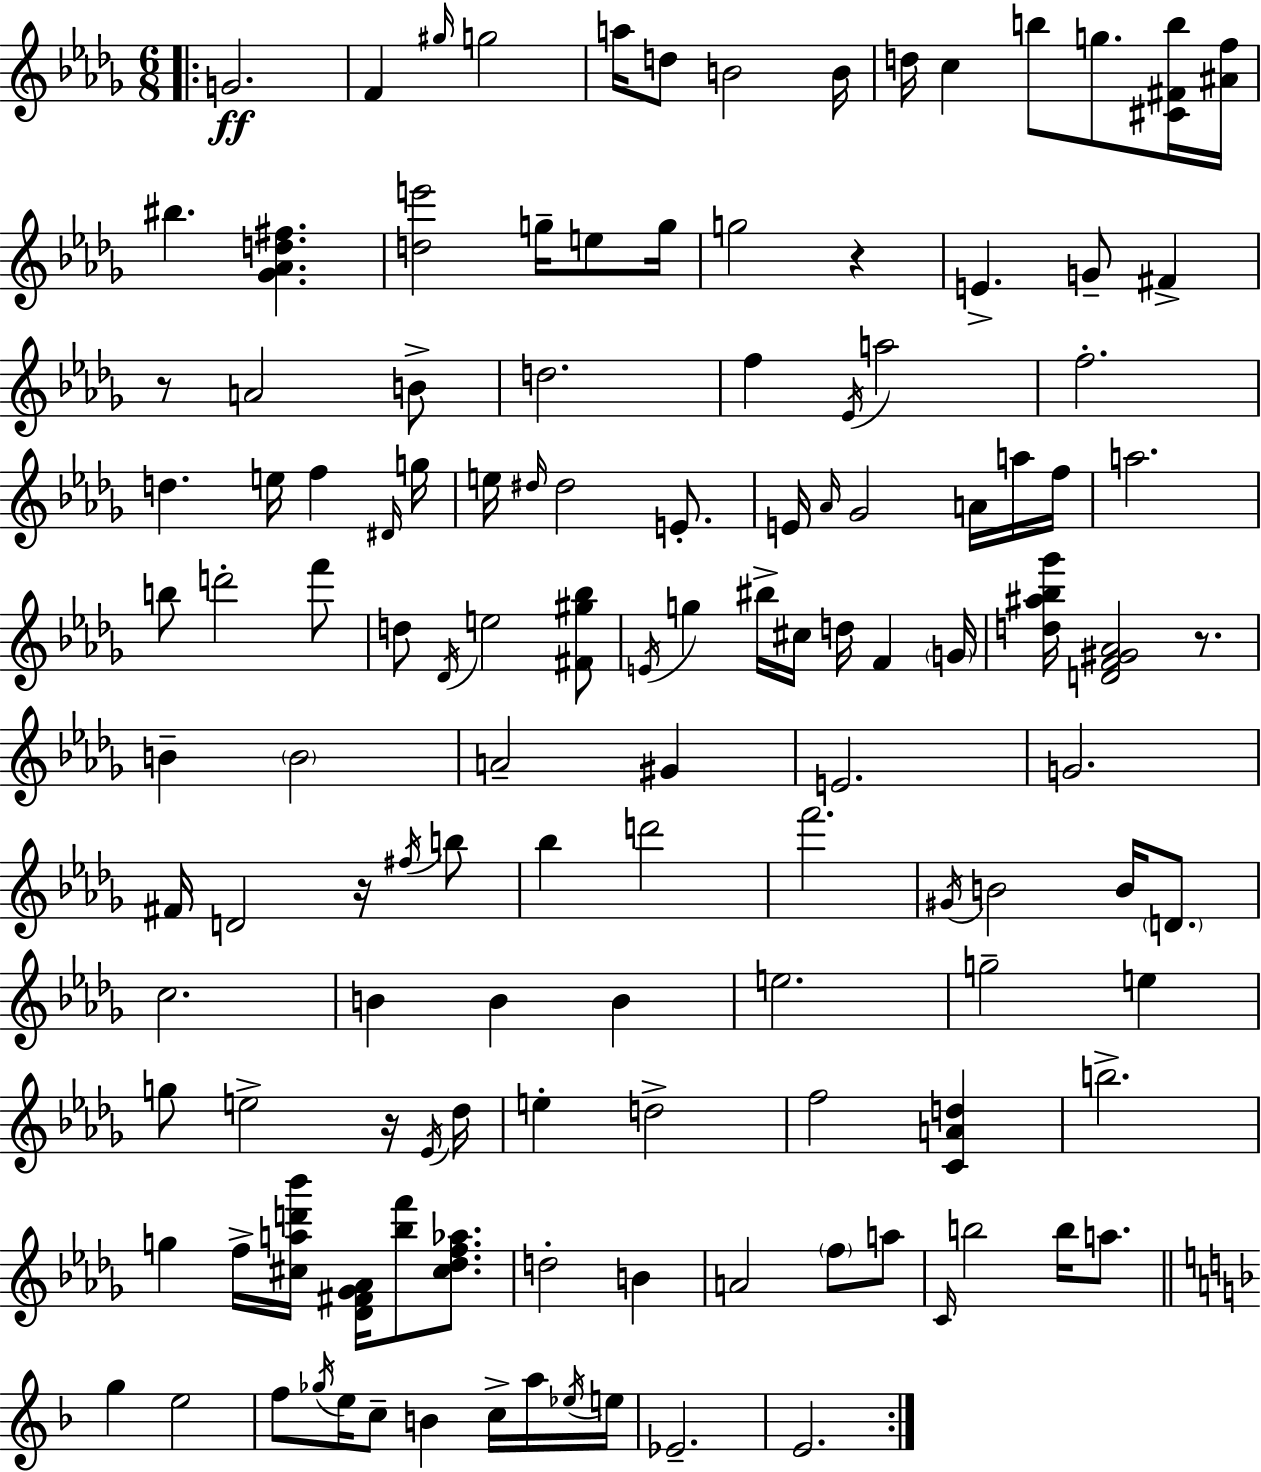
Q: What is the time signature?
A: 6/8